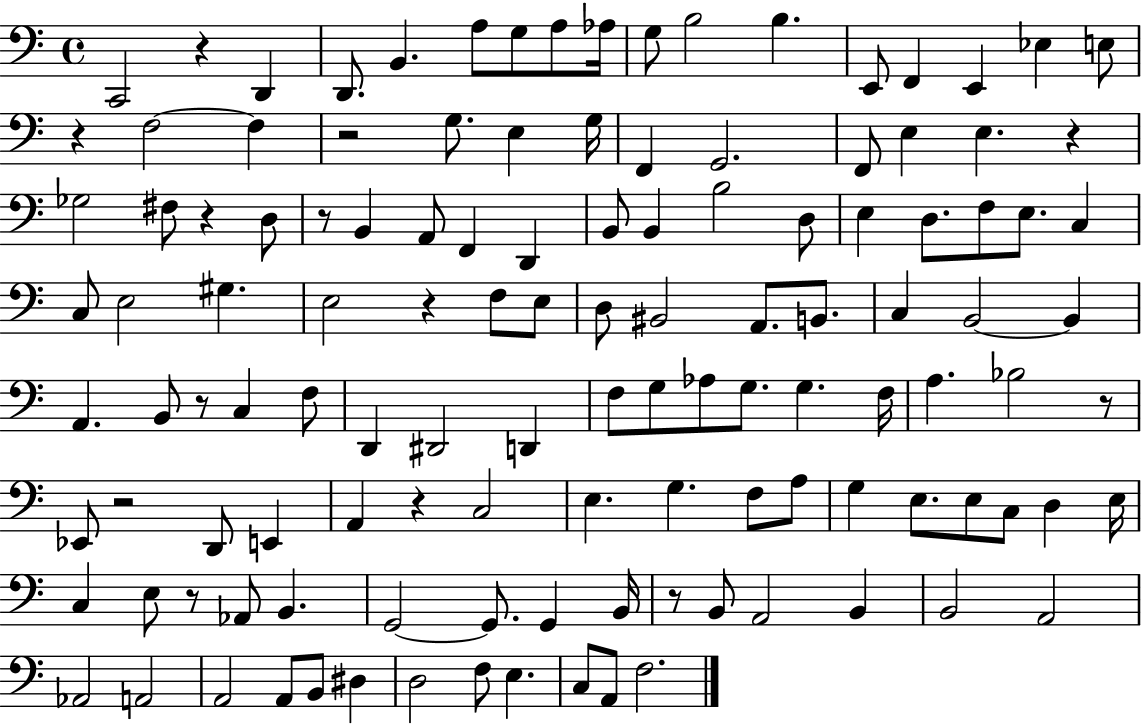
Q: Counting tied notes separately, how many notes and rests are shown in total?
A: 123